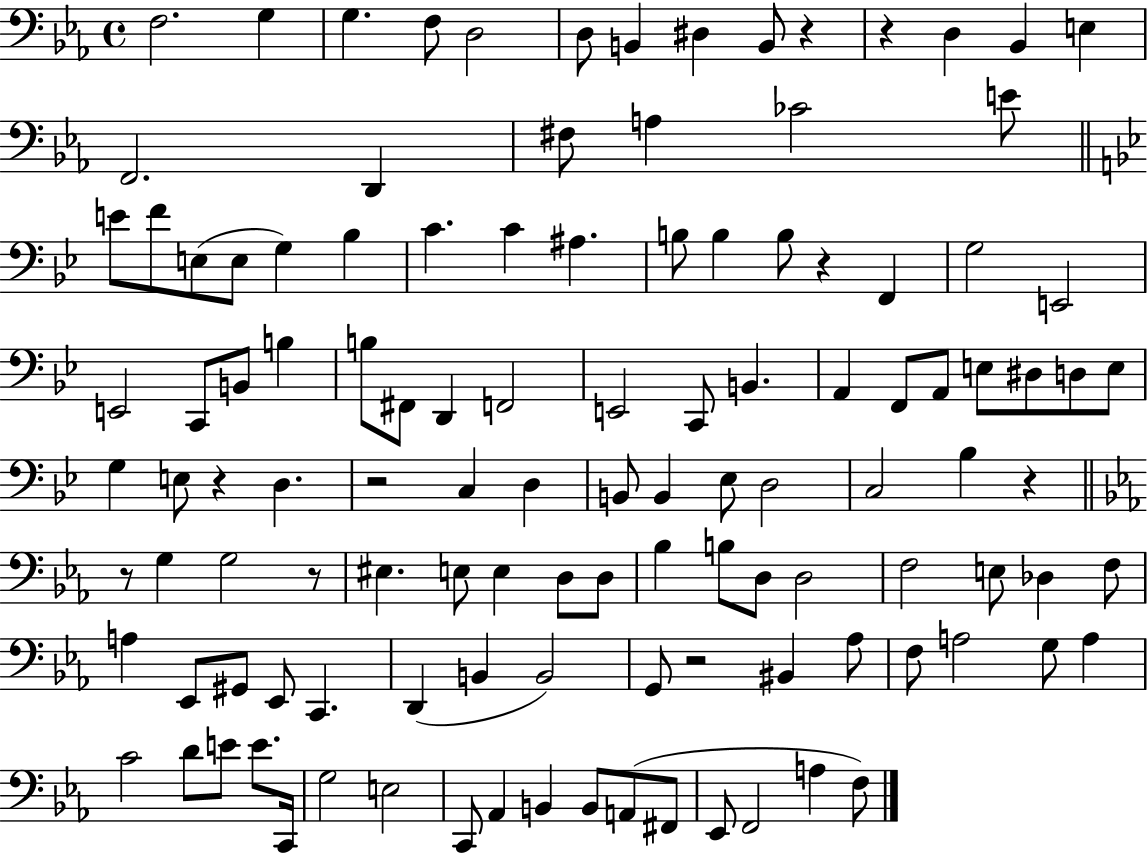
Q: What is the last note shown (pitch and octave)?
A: F3